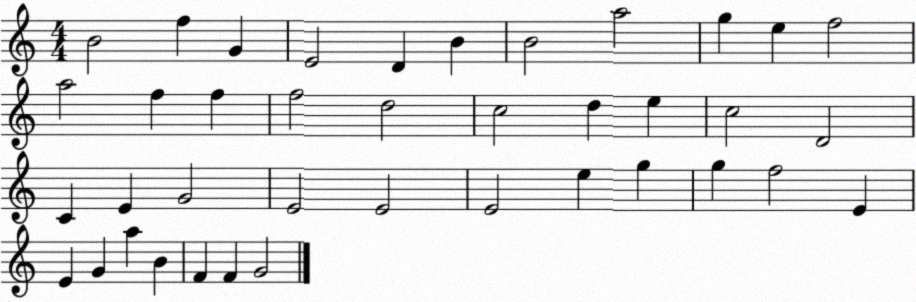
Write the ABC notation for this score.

X:1
T:
M:4/4
L:1/8
K:C
B4 f2 G2 | E4 D2 B2 | B4 a4 | g2 e2 f4 |
a4 f2 f2 | f4 d4 | c4 d2 e2 | c4 D4 |
C2 E2 G4 | E4 E4 | E4 e2 g2 | g2 f4 E2 |
E2 G2 a2 B2 | F2 F2 G4 |]